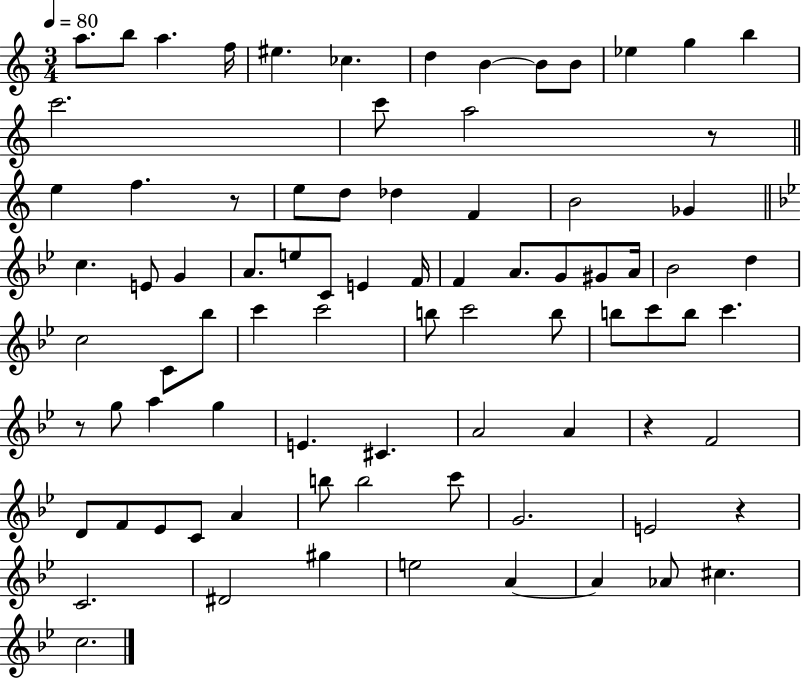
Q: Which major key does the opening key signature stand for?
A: C major